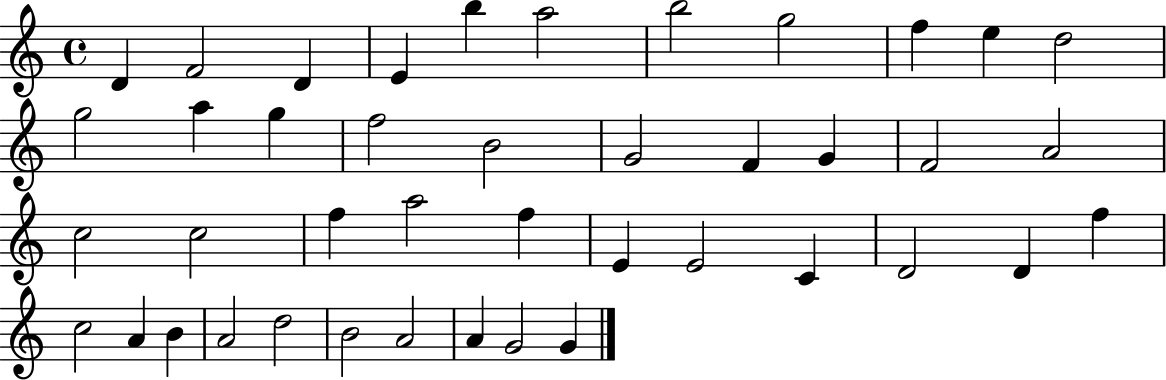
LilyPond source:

{
  \clef treble
  \time 4/4
  \defaultTimeSignature
  \key c \major
  d'4 f'2 d'4 | e'4 b''4 a''2 | b''2 g''2 | f''4 e''4 d''2 | \break g''2 a''4 g''4 | f''2 b'2 | g'2 f'4 g'4 | f'2 a'2 | \break c''2 c''2 | f''4 a''2 f''4 | e'4 e'2 c'4 | d'2 d'4 f''4 | \break c''2 a'4 b'4 | a'2 d''2 | b'2 a'2 | a'4 g'2 g'4 | \break \bar "|."
}